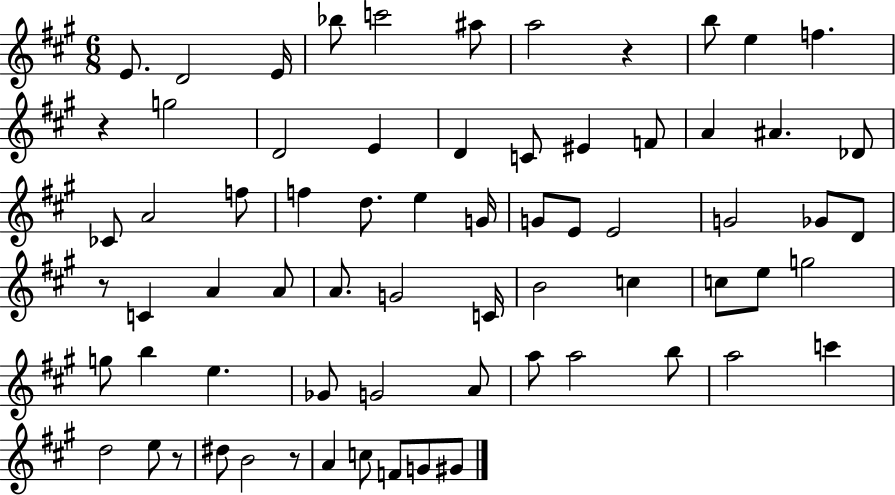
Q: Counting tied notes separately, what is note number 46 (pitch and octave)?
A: B5